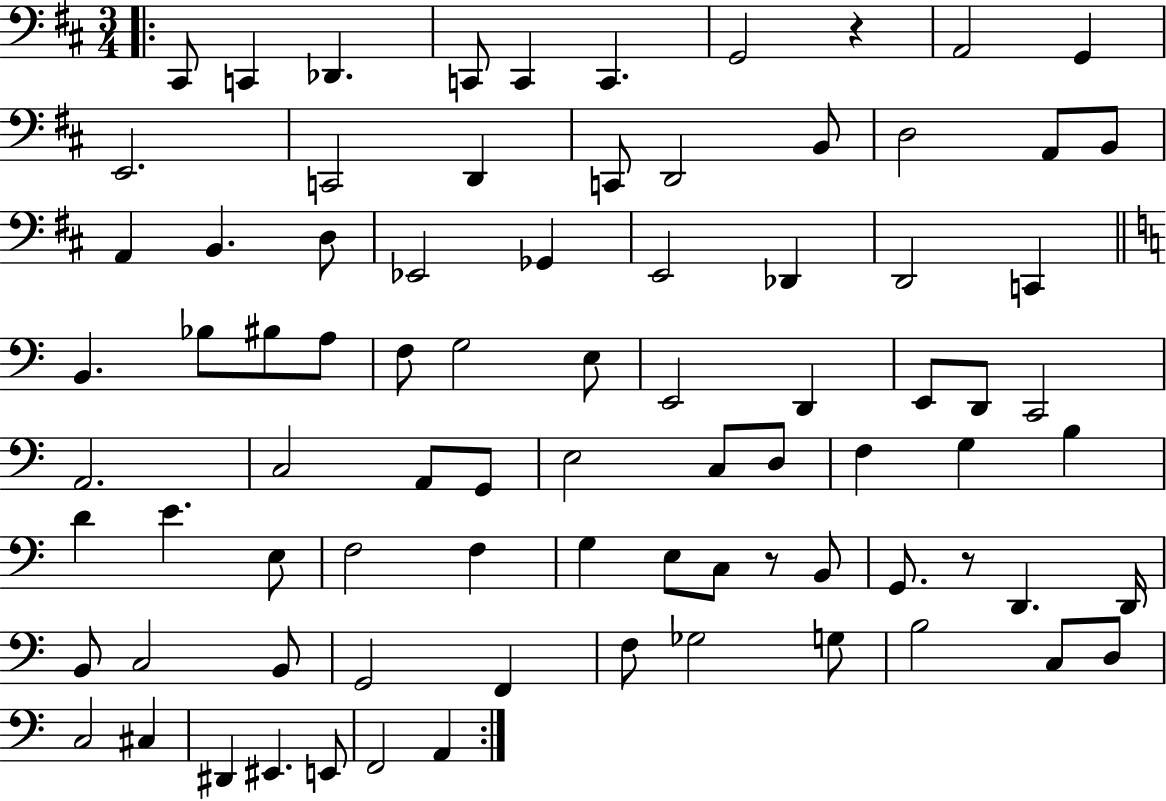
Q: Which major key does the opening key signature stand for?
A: D major